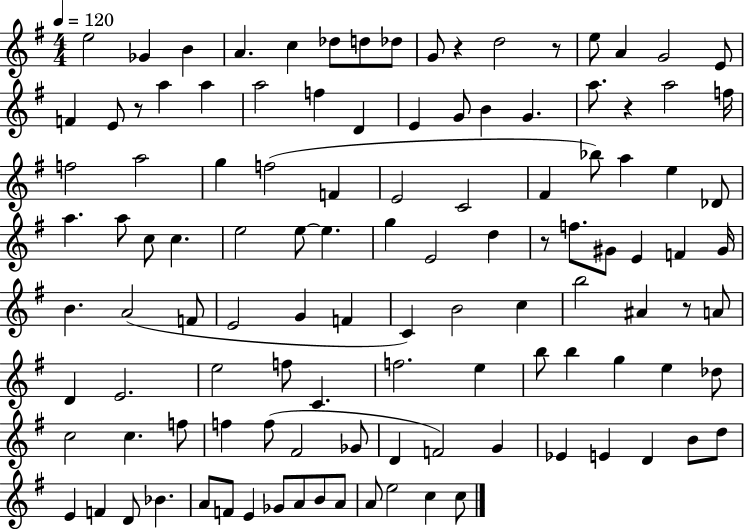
X:1
T:
M:4/4
L:1/8
Q:1/4=120
K:G
e4 _G2 B2 | A3 c2 _d =d _d | G z2 d4 z | e A2 G4 E |
=F2 E z a2 a2 | a4 =f2 D2 | E2 G B2 G3 | a3/2 z2 a4 =f/2 |
=f4 a4 | g2 (=f4 =F2 | E4 C4 | F2 _b) a2 e2 _D |
a3 a c c3 | e4 e- e3 | g2 E4 d2 | z =f3/2 ^G E2 =F2 ^G/2 |
B3 (A4 =F | E4 G2 =F2 | C2) B4 c2 | b4 ^A2 z =A |
D2 E6 | e4 =f C3 | =f6 e2 | b b2 g2 e2 _d |
c4 c3 =f | =f2 (=f ^F4 _G | D2 =F4) G2 | _E2 =E2 D2 B d |
E2 =F2 D _B3 | A =F E2 _G A B A | A e4 c2 c |]